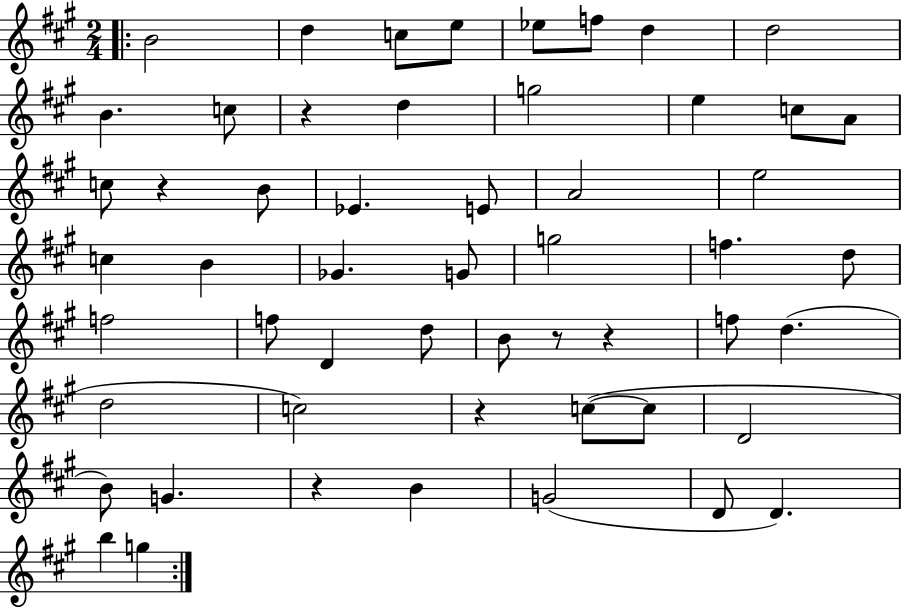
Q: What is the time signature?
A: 2/4